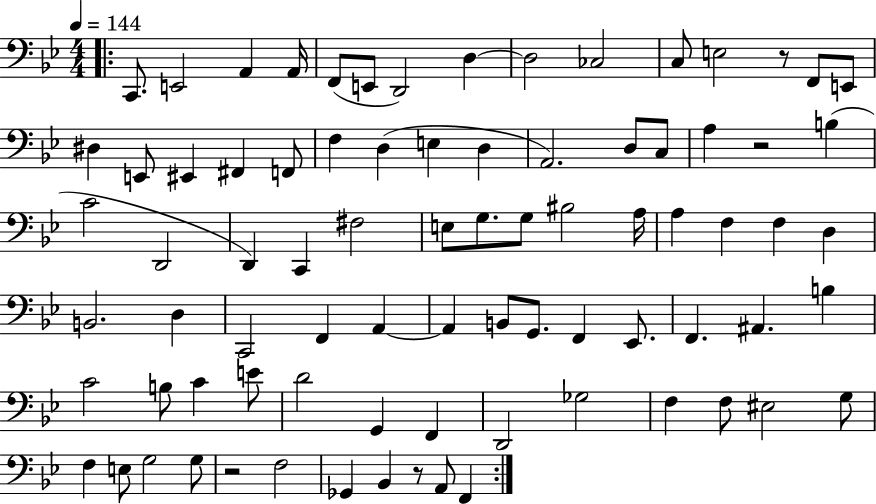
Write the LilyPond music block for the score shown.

{
  \clef bass
  \numericTimeSignature
  \time 4/4
  \key bes \major
  \tempo 4 = 144
  \repeat volta 2 { \bar ".|:" c,8. e,2 a,4 a,16 | f,8( e,8 d,2) d4~ | d2 ces2 | c8 e2 r8 f,8 e,8 | \break dis4 e,8 eis,4 fis,4 f,8 | f4 d4( e4 d4 | a,2.) d8 c8 | a4 r2 b4( | \break c'2 d,2 | d,4) c,4 fis2 | e8 g8. g8 bis2 a16 | a4 f4 f4 d4 | \break b,2. d4 | c,2 f,4 a,4~ | a,4 b,8 g,8. f,4 ees,8. | f,4. ais,4. b4 | \break c'2 b8 c'4 e'8 | d'2 g,4 f,4 | d,2 ges2 | f4 f8 eis2 g8 | \break f4 e8 g2 g8 | r2 f2 | ges,4 bes,4 r8 a,8 f,4 | }
}